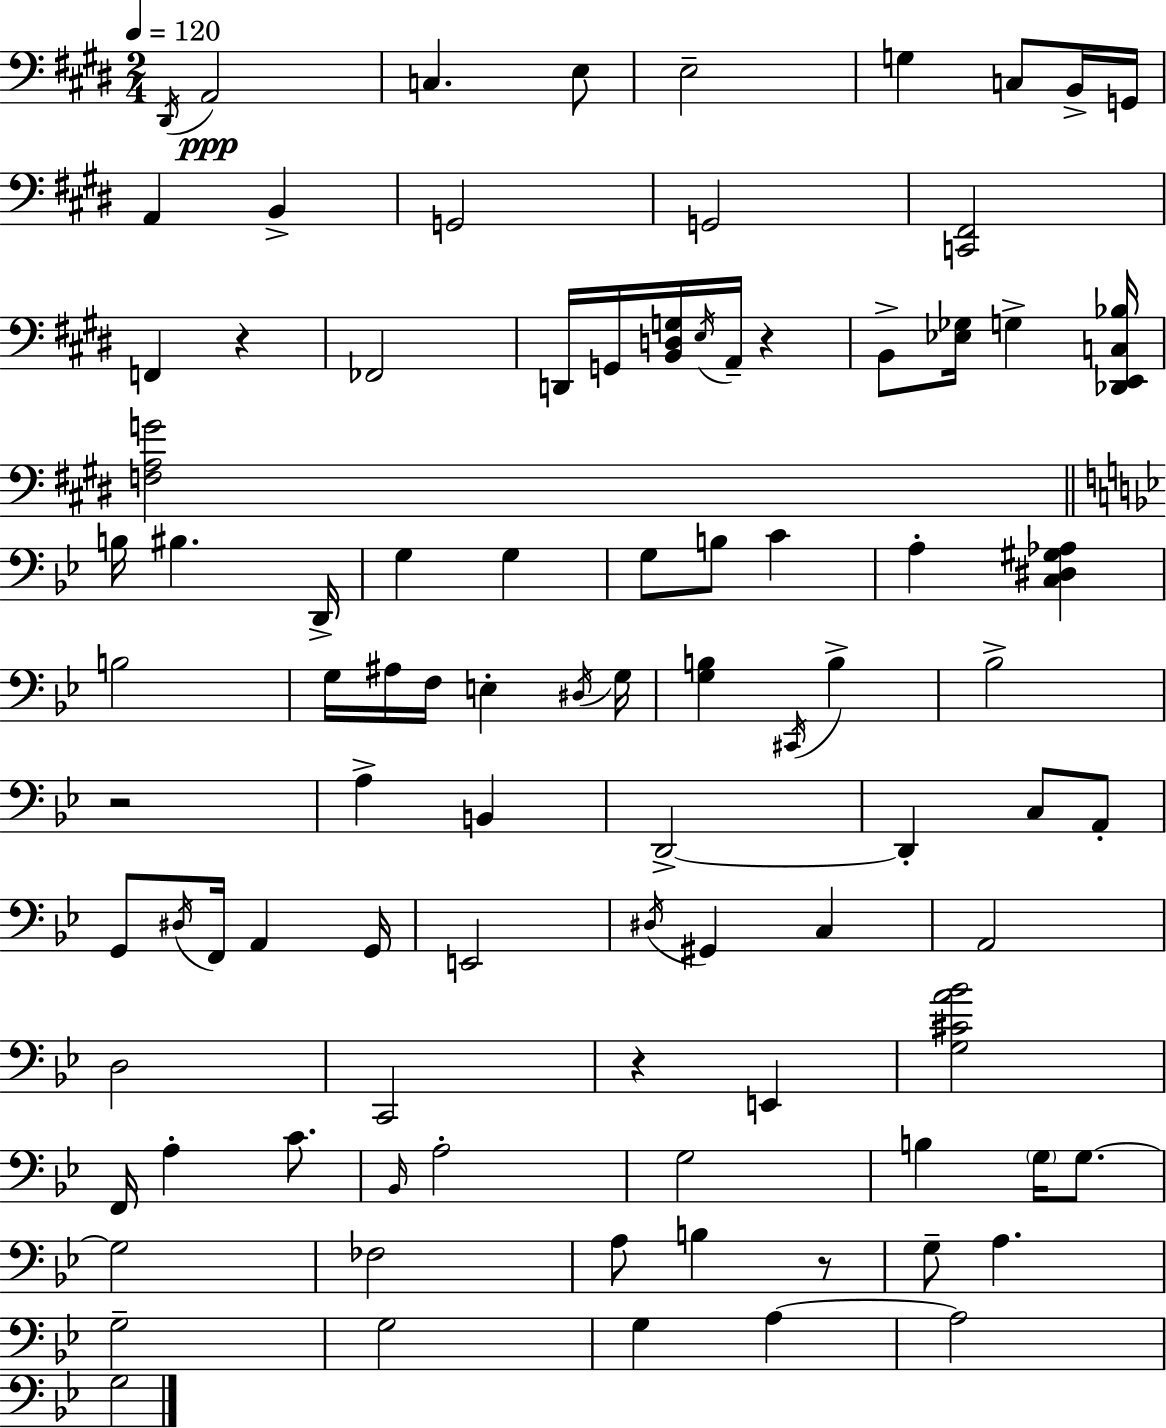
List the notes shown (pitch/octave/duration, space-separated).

{D#2/s} A2/h C3/q. E3/e E3/h G3/q C3/e B2/s G2/s A2/q B2/q G2/h G2/h [C2,F#2]/h F2/q R/q Fb2/h D2/s G2/s [B2,D3,G3]/s {E3/s} A2/s R/q B2/e [Eb3,Gb3]/s G3/q [Db2,E2,C3,Bb3]/s [F3,A3,G4]/h B3/s B#3/q. D2/s G3/q G3/q G3/e B3/e C4/q A3/q [C3,D#3,G#3,Ab3]/q B3/h G3/s A#3/s F3/s E3/q {D#3/s} G3/s [G3,B3]/q {C#2/s} B3/q Bb3/h R/h A3/q B2/q D2/h D2/q C3/e A2/e G2/e {D#3/s} F2/s A2/q G2/s E2/h {D#3/s} G#2/q C3/q A2/h D3/h C2/h R/q E2/q [G3,C#4,A4,Bb4]/h F2/s A3/q C4/e. {Bb2/s} A3/h G3/h B3/q G3/s G3/e. G3/h Fb3/h A3/e B3/q R/e G3/e A3/q. G3/h G3/h G3/q A3/q A3/h G3/h